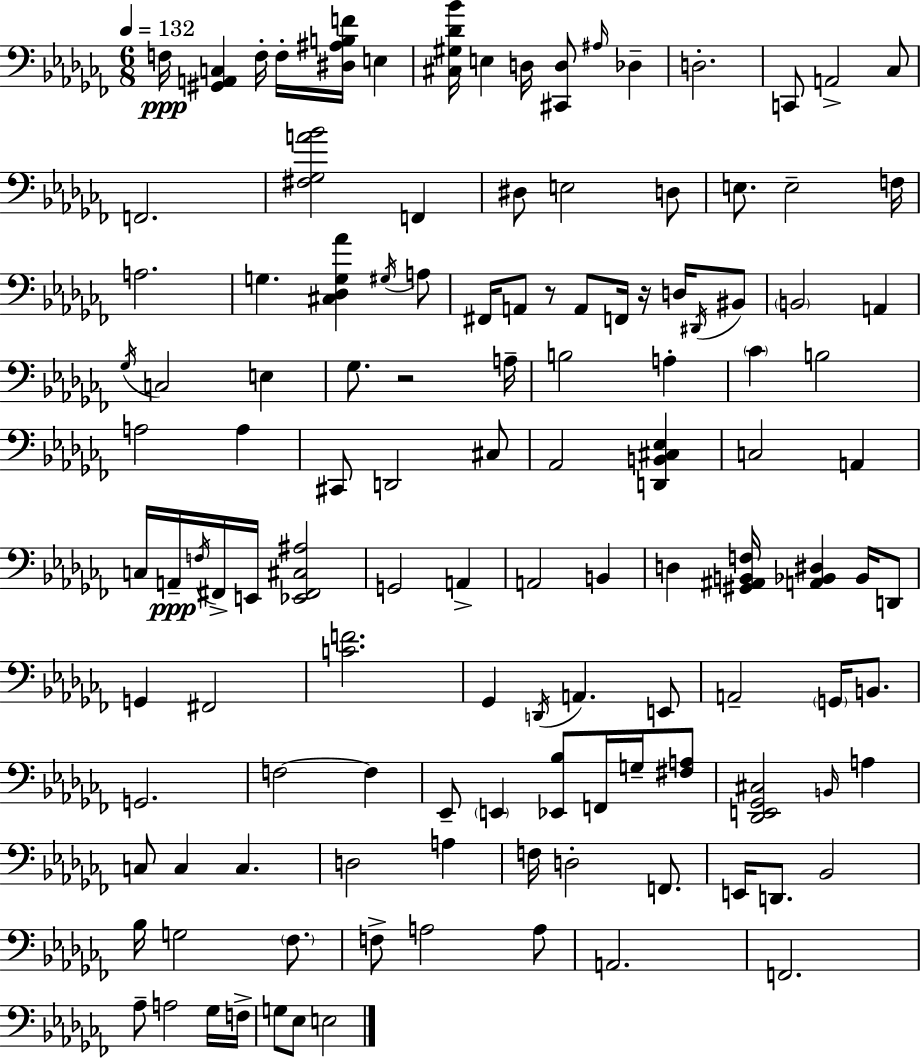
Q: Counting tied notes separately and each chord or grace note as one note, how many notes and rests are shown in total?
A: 123